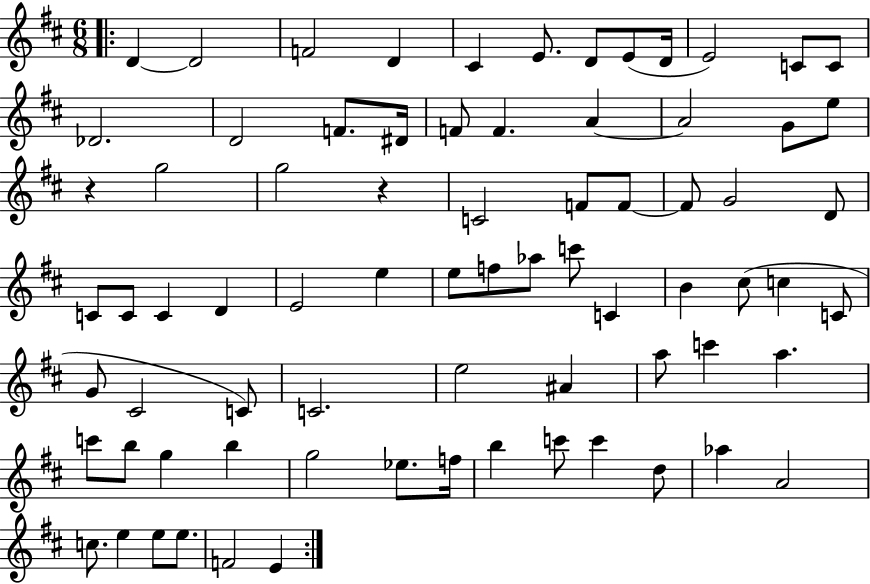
X:1
T:
M:6/8
L:1/8
K:D
|: D2- D4 | =F4 D2 | C2 E3/2 D (E D/2 | E4) =C =C |
_D6 | D4 =F3/2 ^D/2 | =F =F3 A2- | A4 G e |
z2 g4 | g4 z2 | =C4 =F =F- | =F G4 D |
=C =C =C2 D2 | E4 e2 | e =f _a =c' =C2 | B2 (c =c2 =C |
G C4 =C) | =C6 | e4 ^A2 | a =c'2 a3 |
=c' b g2 b2 | g4 _e3/2 =f/2 | b2 =c' =c'2 d | _a2 =A4 |
=c3/2 e2 e e3/2 | =F4 E2 :|